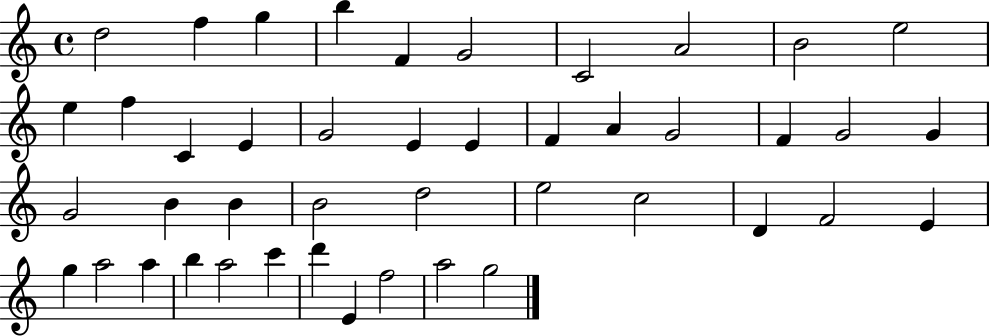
D5/h F5/q G5/q B5/q F4/q G4/h C4/h A4/h B4/h E5/h E5/q F5/q C4/q E4/q G4/h E4/q E4/q F4/q A4/q G4/h F4/q G4/h G4/q G4/h B4/q B4/q B4/h D5/h E5/h C5/h D4/q F4/h E4/q G5/q A5/h A5/q B5/q A5/h C6/q D6/q E4/q F5/h A5/h G5/h